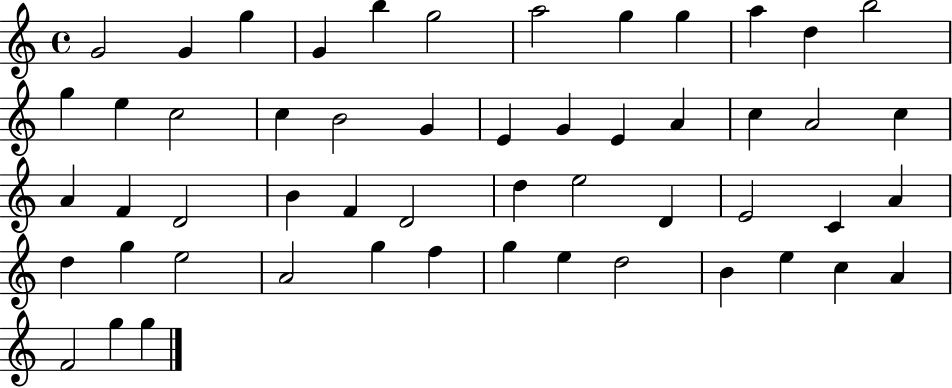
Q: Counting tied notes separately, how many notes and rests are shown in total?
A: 53